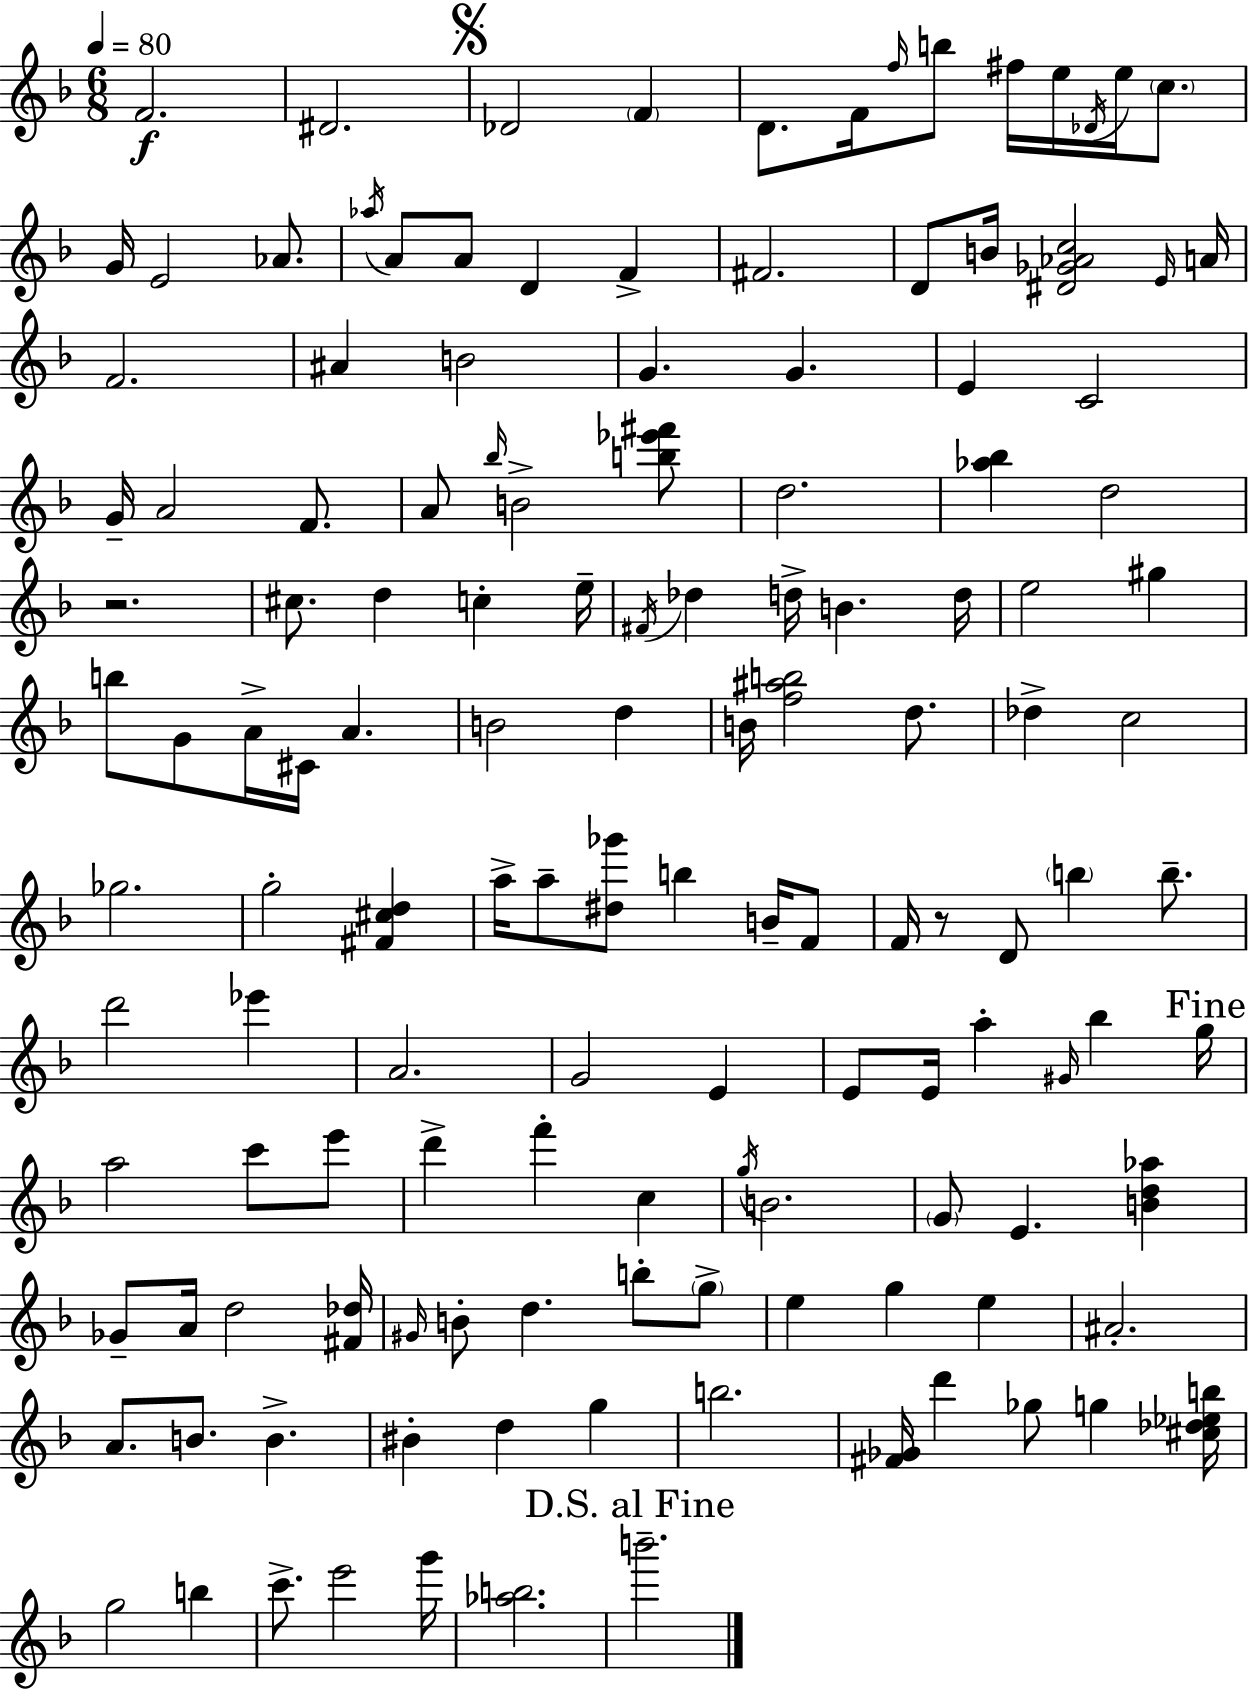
F4/h. D#4/h. Db4/h F4/q D4/e. F4/s {F5/s} B5/e F#5/s E5/s {Db4/s} E5/s C5/e. G4/s E4/h Ab4/e. {Ab5/s} A4/e A4/e D4/q F4/q F#4/h. D4/e B4/s [D#4,Gb4,Ab4,C5]/h {E4/s} A4/s F4/h. A#4/q B4/h G4/q. G4/q. E4/q C4/h G4/s A4/h F4/e. A4/e {Bb5/s} B4/h [B5,Eb6,F#6]/e D5/h. [Ab5,Bb5]/q D5/h R/h. C#5/e. D5/q C5/q E5/s {F#4/s} Db5/q D5/s B4/q. D5/s E5/h G#5/q B5/e G4/e A4/s C#4/s A4/q. B4/h D5/q B4/s [F5,A#5,B5]/h D5/e. Db5/q C5/h Gb5/h. G5/h [F#4,C#5,D5]/q A5/s A5/e [D#5,Gb6]/e B5/q B4/s F4/e F4/s R/e D4/e B5/q B5/e. D6/h Eb6/q A4/h. G4/h E4/q E4/e E4/s A5/q {G#4/s} Bb5/q G5/s A5/h C6/e E6/e D6/q F6/q C5/q {G5/s} B4/h. G4/e E4/q. [B4,D5,Ab5]/q Gb4/e A4/s D5/h [F#4,Db5]/s {G#4/s} B4/e D5/q. B5/e G5/e E5/q G5/q E5/q A#4/h. A4/e. B4/e. B4/q. B#4/q D5/q G5/q B5/h. [F#4,Gb4]/s D6/q Gb5/e G5/q [C#5,Db5,Eb5,B5]/s G5/h B5/q C6/e. E6/h G6/s [Ab5,B5]/h. B6/h.